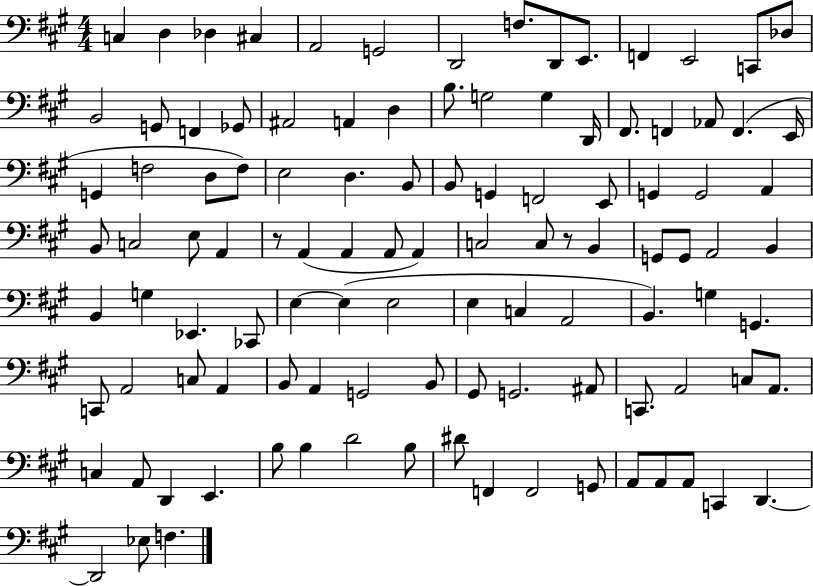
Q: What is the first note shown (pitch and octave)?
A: C3